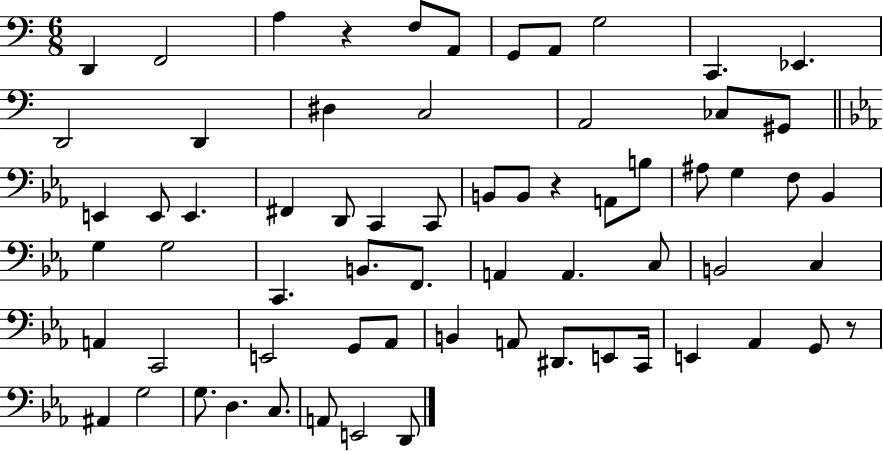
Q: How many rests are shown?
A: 3